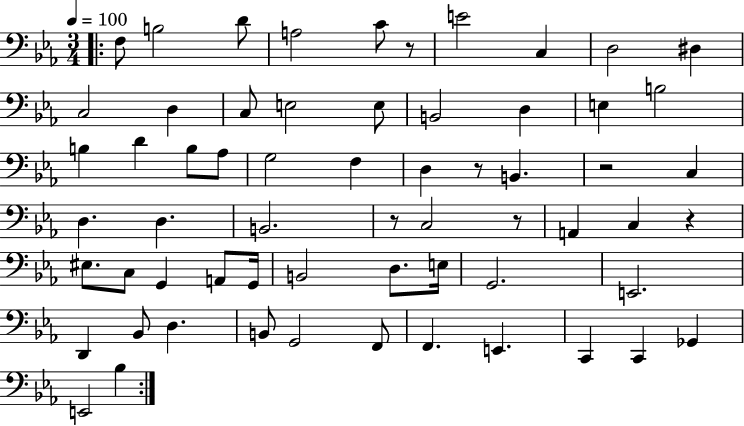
X:1
T:
M:3/4
L:1/8
Q:1/4=100
K:Eb clef=bass
|: F, =B,4 D | =A,4 C z | =E4 C,2 | D,4 ^D,2 |
C,4 D,2 | C, =E,4 =E, | =B,,4 D,2 | =E,2 =B,4 |
=B,2 D2 =B, A, | G,4 F,2 | D,2 z =B,,3 | z4 C,2 |
D,3 D,3 | =B,,6 | z C,4 z | =A,,2 C,2 z2 |
^E,3/2 C, G,,2 =A,, G,,/2 | =B,,4 D,3/2 =E,/2 | G,,6 | =E,,6 |
D,,2 B,, D,3 | =B,, G,,4 F,, | F,,3 =E,,3 | C,,2 C,,2 _G,,2 |
=E,,4 B,2 :|